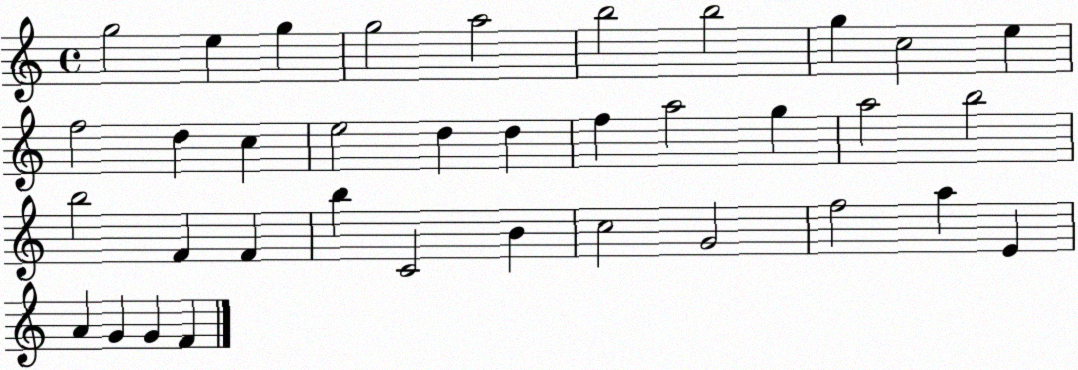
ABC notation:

X:1
T:
M:C
L:1/8
K:C
g4 e2 g2 | g4 a4 | b4 b4 | g2 c4 e2 |
f4 d2 c2 | e4 d2 d2 | f2 a4 g2 | a4 b4 |
b4 F2 F2 | b2 C4 B2 | c4 G4 | f4 a2 E2 |
A2 G2 G2 F2 |]